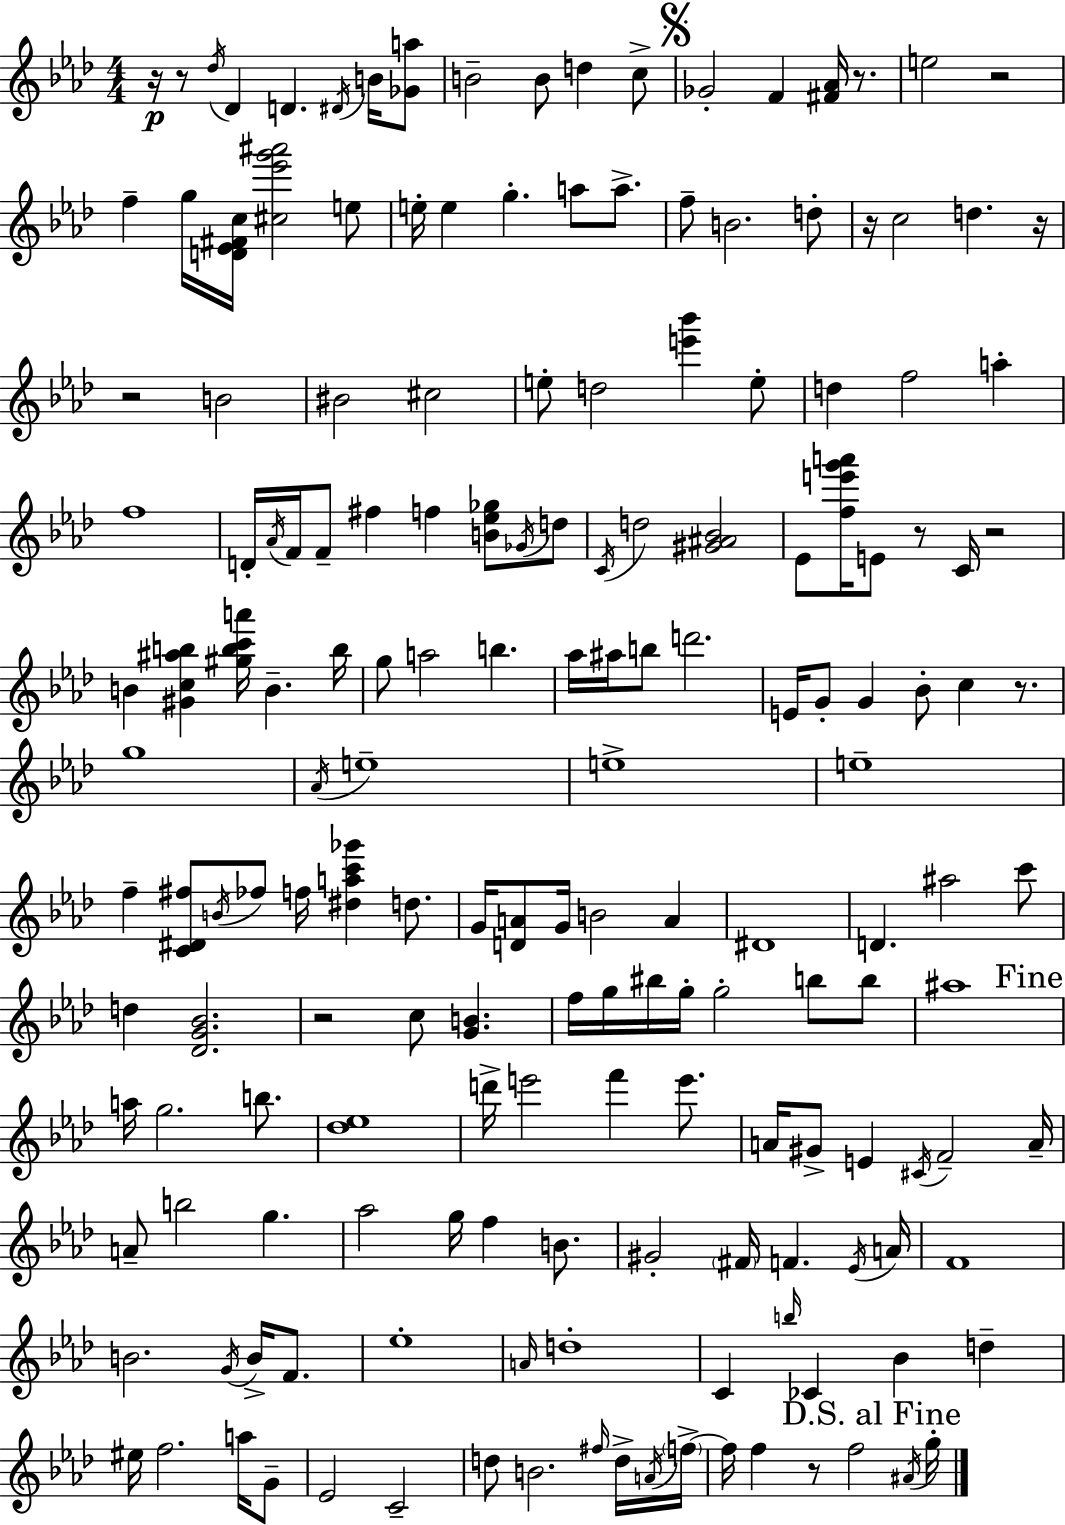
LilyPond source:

{
  \clef treble
  \numericTimeSignature
  \time 4/4
  \key aes \major
  r16\p r8 \acciaccatura { des''16 } des'4 d'4. \acciaccatura { dis'16 } b'16 <ges' a''>8 | b'2-- b'8 d''4 c''8-> | \mark \markup { \musicglyph "scripts.segno" } ges'2-. f'4 <fis' aes'>16 r8. | e''2 r2 | \break f''4-- g''16 <d' ees' fis' c''>16 <cis'' ees''' g''' ais'''>2 e''8 | e''16-. e''4 g''4.-. a''8 a''8.-> | f''8-- b'2. d''8-. | r16 c''2 d''4. r16 | \break r2 b'2 | bis'2 cis''2 | e''8-. d''2 <e''' bes'''>4 e''8-. | d''4 f''2 a''4-. | \break f''1 | d'16-. \acciaccatura { aes'16 } f'16 f'8-- fis''4 f''4 <b' ees'' ges''>8 \acciaccatura { ges'16 } d''8 | \acciaccatura { c'16 } d''2 <gis' ais' bes'>2 | ees'8 <f'' e''' g''' a'''>16 e'8 r8 c'16 r2 | \break b'4 <gis' c'' ais'' b''>4 <gis'' b'' c''' a'''>16 b'4.-- b''16 | g''8 a''2 b''4. | aes''16 ais''16 b''8 d'''2. | e'16 g'8-. g'4 bes'8-. c''4 r8. | \break g''1 | \acciaccatura { aes'16 } e''1-- | e''1-> | e''1-- | \break f''4-- <c' dis' fis''>8 \acciaccatura { b'16 } fes''8 f''16 <dis'' a'' c''' ges'''>4 d''8. | g'16 <d' a'>8 g'16 b'2 a'4 | dis'1 | d'4. ais''2 c'''8 | \break d''4 <des' g' bes'>2. | r2 c''8 <g' b'>4. | f''16 g''16 bis''16 g''16-. g''2-. b''8 b''8 | ais''1 | \break \once \override Score.RehearsalMark.break-visibility = #begin-of-line-invisible \once \override Score.RehearsalMark.self-alignment-X = #RIGHT \mark "Fine" a''16 g''2. b''8. | <des'' ees''>1 | d'''16-> e'''2 f'''4 e'''8. | a'16 gis'8-> e'4 \acciaccatura { cis'16 } f'2-- a'16-- | \break a'8-- b''2 g''4. | aes''2 g''16 f''4 b'8. | gis'2-. \parenthesize fis'16 f'4. \acciaccatura { ees'16 } a'16 | f'1 | \break b'2. \acciaccatura { g'16 } b'16-> f'8. | ees''1-. | \grace { a'16 } d''1-. | c'4 \grace { b''16 } ces'4 bes'4 d''4-- | \break eis''16 f''2. a''16 g'8-- | ees'2 c'2-- | d''8 b'2. \grace { fis''16 } d''16-> \acciaccatura { a'16 } \parenthesize f''16->~ | f''16 f''4 r8 f''2 \acciaccatura { ais'16 } g''16-. | \break \once \override Score.RehearsalMark.break-visibility = #begin-of-line-invisible \once \override Score.RehearsalMark.self-alignment-X = #RIGHT \mark "D.S. al Fine" \bar "|."
}